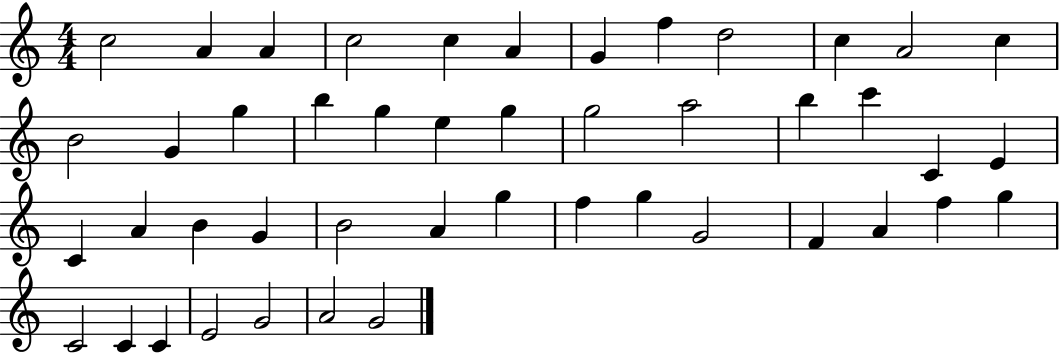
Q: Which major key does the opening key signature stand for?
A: C major